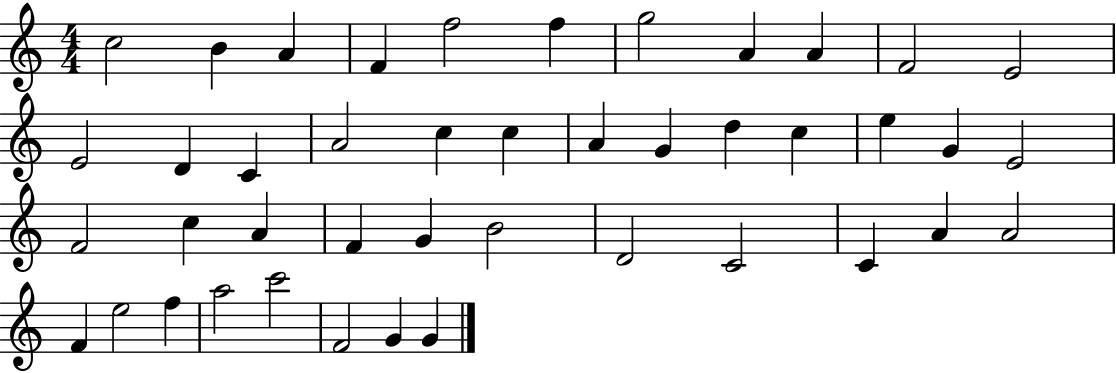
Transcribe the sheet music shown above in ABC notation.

X:1
T:
M:4/4
L:1/8
K:C
c4 B2 A2 | F2 f4 f2 | g4 A2 A2 | F4 E4 |
E4 D2 C2 | A4 c2 c2 | A2 G2 d2 c2 | e2 G2 E4 |
F4 c2 A2 | F2 G2 B4 | D4 C4 | C2 A2 A4 |
F2 e4 f2 | a4 c'4 | F4 G2 G2 |]